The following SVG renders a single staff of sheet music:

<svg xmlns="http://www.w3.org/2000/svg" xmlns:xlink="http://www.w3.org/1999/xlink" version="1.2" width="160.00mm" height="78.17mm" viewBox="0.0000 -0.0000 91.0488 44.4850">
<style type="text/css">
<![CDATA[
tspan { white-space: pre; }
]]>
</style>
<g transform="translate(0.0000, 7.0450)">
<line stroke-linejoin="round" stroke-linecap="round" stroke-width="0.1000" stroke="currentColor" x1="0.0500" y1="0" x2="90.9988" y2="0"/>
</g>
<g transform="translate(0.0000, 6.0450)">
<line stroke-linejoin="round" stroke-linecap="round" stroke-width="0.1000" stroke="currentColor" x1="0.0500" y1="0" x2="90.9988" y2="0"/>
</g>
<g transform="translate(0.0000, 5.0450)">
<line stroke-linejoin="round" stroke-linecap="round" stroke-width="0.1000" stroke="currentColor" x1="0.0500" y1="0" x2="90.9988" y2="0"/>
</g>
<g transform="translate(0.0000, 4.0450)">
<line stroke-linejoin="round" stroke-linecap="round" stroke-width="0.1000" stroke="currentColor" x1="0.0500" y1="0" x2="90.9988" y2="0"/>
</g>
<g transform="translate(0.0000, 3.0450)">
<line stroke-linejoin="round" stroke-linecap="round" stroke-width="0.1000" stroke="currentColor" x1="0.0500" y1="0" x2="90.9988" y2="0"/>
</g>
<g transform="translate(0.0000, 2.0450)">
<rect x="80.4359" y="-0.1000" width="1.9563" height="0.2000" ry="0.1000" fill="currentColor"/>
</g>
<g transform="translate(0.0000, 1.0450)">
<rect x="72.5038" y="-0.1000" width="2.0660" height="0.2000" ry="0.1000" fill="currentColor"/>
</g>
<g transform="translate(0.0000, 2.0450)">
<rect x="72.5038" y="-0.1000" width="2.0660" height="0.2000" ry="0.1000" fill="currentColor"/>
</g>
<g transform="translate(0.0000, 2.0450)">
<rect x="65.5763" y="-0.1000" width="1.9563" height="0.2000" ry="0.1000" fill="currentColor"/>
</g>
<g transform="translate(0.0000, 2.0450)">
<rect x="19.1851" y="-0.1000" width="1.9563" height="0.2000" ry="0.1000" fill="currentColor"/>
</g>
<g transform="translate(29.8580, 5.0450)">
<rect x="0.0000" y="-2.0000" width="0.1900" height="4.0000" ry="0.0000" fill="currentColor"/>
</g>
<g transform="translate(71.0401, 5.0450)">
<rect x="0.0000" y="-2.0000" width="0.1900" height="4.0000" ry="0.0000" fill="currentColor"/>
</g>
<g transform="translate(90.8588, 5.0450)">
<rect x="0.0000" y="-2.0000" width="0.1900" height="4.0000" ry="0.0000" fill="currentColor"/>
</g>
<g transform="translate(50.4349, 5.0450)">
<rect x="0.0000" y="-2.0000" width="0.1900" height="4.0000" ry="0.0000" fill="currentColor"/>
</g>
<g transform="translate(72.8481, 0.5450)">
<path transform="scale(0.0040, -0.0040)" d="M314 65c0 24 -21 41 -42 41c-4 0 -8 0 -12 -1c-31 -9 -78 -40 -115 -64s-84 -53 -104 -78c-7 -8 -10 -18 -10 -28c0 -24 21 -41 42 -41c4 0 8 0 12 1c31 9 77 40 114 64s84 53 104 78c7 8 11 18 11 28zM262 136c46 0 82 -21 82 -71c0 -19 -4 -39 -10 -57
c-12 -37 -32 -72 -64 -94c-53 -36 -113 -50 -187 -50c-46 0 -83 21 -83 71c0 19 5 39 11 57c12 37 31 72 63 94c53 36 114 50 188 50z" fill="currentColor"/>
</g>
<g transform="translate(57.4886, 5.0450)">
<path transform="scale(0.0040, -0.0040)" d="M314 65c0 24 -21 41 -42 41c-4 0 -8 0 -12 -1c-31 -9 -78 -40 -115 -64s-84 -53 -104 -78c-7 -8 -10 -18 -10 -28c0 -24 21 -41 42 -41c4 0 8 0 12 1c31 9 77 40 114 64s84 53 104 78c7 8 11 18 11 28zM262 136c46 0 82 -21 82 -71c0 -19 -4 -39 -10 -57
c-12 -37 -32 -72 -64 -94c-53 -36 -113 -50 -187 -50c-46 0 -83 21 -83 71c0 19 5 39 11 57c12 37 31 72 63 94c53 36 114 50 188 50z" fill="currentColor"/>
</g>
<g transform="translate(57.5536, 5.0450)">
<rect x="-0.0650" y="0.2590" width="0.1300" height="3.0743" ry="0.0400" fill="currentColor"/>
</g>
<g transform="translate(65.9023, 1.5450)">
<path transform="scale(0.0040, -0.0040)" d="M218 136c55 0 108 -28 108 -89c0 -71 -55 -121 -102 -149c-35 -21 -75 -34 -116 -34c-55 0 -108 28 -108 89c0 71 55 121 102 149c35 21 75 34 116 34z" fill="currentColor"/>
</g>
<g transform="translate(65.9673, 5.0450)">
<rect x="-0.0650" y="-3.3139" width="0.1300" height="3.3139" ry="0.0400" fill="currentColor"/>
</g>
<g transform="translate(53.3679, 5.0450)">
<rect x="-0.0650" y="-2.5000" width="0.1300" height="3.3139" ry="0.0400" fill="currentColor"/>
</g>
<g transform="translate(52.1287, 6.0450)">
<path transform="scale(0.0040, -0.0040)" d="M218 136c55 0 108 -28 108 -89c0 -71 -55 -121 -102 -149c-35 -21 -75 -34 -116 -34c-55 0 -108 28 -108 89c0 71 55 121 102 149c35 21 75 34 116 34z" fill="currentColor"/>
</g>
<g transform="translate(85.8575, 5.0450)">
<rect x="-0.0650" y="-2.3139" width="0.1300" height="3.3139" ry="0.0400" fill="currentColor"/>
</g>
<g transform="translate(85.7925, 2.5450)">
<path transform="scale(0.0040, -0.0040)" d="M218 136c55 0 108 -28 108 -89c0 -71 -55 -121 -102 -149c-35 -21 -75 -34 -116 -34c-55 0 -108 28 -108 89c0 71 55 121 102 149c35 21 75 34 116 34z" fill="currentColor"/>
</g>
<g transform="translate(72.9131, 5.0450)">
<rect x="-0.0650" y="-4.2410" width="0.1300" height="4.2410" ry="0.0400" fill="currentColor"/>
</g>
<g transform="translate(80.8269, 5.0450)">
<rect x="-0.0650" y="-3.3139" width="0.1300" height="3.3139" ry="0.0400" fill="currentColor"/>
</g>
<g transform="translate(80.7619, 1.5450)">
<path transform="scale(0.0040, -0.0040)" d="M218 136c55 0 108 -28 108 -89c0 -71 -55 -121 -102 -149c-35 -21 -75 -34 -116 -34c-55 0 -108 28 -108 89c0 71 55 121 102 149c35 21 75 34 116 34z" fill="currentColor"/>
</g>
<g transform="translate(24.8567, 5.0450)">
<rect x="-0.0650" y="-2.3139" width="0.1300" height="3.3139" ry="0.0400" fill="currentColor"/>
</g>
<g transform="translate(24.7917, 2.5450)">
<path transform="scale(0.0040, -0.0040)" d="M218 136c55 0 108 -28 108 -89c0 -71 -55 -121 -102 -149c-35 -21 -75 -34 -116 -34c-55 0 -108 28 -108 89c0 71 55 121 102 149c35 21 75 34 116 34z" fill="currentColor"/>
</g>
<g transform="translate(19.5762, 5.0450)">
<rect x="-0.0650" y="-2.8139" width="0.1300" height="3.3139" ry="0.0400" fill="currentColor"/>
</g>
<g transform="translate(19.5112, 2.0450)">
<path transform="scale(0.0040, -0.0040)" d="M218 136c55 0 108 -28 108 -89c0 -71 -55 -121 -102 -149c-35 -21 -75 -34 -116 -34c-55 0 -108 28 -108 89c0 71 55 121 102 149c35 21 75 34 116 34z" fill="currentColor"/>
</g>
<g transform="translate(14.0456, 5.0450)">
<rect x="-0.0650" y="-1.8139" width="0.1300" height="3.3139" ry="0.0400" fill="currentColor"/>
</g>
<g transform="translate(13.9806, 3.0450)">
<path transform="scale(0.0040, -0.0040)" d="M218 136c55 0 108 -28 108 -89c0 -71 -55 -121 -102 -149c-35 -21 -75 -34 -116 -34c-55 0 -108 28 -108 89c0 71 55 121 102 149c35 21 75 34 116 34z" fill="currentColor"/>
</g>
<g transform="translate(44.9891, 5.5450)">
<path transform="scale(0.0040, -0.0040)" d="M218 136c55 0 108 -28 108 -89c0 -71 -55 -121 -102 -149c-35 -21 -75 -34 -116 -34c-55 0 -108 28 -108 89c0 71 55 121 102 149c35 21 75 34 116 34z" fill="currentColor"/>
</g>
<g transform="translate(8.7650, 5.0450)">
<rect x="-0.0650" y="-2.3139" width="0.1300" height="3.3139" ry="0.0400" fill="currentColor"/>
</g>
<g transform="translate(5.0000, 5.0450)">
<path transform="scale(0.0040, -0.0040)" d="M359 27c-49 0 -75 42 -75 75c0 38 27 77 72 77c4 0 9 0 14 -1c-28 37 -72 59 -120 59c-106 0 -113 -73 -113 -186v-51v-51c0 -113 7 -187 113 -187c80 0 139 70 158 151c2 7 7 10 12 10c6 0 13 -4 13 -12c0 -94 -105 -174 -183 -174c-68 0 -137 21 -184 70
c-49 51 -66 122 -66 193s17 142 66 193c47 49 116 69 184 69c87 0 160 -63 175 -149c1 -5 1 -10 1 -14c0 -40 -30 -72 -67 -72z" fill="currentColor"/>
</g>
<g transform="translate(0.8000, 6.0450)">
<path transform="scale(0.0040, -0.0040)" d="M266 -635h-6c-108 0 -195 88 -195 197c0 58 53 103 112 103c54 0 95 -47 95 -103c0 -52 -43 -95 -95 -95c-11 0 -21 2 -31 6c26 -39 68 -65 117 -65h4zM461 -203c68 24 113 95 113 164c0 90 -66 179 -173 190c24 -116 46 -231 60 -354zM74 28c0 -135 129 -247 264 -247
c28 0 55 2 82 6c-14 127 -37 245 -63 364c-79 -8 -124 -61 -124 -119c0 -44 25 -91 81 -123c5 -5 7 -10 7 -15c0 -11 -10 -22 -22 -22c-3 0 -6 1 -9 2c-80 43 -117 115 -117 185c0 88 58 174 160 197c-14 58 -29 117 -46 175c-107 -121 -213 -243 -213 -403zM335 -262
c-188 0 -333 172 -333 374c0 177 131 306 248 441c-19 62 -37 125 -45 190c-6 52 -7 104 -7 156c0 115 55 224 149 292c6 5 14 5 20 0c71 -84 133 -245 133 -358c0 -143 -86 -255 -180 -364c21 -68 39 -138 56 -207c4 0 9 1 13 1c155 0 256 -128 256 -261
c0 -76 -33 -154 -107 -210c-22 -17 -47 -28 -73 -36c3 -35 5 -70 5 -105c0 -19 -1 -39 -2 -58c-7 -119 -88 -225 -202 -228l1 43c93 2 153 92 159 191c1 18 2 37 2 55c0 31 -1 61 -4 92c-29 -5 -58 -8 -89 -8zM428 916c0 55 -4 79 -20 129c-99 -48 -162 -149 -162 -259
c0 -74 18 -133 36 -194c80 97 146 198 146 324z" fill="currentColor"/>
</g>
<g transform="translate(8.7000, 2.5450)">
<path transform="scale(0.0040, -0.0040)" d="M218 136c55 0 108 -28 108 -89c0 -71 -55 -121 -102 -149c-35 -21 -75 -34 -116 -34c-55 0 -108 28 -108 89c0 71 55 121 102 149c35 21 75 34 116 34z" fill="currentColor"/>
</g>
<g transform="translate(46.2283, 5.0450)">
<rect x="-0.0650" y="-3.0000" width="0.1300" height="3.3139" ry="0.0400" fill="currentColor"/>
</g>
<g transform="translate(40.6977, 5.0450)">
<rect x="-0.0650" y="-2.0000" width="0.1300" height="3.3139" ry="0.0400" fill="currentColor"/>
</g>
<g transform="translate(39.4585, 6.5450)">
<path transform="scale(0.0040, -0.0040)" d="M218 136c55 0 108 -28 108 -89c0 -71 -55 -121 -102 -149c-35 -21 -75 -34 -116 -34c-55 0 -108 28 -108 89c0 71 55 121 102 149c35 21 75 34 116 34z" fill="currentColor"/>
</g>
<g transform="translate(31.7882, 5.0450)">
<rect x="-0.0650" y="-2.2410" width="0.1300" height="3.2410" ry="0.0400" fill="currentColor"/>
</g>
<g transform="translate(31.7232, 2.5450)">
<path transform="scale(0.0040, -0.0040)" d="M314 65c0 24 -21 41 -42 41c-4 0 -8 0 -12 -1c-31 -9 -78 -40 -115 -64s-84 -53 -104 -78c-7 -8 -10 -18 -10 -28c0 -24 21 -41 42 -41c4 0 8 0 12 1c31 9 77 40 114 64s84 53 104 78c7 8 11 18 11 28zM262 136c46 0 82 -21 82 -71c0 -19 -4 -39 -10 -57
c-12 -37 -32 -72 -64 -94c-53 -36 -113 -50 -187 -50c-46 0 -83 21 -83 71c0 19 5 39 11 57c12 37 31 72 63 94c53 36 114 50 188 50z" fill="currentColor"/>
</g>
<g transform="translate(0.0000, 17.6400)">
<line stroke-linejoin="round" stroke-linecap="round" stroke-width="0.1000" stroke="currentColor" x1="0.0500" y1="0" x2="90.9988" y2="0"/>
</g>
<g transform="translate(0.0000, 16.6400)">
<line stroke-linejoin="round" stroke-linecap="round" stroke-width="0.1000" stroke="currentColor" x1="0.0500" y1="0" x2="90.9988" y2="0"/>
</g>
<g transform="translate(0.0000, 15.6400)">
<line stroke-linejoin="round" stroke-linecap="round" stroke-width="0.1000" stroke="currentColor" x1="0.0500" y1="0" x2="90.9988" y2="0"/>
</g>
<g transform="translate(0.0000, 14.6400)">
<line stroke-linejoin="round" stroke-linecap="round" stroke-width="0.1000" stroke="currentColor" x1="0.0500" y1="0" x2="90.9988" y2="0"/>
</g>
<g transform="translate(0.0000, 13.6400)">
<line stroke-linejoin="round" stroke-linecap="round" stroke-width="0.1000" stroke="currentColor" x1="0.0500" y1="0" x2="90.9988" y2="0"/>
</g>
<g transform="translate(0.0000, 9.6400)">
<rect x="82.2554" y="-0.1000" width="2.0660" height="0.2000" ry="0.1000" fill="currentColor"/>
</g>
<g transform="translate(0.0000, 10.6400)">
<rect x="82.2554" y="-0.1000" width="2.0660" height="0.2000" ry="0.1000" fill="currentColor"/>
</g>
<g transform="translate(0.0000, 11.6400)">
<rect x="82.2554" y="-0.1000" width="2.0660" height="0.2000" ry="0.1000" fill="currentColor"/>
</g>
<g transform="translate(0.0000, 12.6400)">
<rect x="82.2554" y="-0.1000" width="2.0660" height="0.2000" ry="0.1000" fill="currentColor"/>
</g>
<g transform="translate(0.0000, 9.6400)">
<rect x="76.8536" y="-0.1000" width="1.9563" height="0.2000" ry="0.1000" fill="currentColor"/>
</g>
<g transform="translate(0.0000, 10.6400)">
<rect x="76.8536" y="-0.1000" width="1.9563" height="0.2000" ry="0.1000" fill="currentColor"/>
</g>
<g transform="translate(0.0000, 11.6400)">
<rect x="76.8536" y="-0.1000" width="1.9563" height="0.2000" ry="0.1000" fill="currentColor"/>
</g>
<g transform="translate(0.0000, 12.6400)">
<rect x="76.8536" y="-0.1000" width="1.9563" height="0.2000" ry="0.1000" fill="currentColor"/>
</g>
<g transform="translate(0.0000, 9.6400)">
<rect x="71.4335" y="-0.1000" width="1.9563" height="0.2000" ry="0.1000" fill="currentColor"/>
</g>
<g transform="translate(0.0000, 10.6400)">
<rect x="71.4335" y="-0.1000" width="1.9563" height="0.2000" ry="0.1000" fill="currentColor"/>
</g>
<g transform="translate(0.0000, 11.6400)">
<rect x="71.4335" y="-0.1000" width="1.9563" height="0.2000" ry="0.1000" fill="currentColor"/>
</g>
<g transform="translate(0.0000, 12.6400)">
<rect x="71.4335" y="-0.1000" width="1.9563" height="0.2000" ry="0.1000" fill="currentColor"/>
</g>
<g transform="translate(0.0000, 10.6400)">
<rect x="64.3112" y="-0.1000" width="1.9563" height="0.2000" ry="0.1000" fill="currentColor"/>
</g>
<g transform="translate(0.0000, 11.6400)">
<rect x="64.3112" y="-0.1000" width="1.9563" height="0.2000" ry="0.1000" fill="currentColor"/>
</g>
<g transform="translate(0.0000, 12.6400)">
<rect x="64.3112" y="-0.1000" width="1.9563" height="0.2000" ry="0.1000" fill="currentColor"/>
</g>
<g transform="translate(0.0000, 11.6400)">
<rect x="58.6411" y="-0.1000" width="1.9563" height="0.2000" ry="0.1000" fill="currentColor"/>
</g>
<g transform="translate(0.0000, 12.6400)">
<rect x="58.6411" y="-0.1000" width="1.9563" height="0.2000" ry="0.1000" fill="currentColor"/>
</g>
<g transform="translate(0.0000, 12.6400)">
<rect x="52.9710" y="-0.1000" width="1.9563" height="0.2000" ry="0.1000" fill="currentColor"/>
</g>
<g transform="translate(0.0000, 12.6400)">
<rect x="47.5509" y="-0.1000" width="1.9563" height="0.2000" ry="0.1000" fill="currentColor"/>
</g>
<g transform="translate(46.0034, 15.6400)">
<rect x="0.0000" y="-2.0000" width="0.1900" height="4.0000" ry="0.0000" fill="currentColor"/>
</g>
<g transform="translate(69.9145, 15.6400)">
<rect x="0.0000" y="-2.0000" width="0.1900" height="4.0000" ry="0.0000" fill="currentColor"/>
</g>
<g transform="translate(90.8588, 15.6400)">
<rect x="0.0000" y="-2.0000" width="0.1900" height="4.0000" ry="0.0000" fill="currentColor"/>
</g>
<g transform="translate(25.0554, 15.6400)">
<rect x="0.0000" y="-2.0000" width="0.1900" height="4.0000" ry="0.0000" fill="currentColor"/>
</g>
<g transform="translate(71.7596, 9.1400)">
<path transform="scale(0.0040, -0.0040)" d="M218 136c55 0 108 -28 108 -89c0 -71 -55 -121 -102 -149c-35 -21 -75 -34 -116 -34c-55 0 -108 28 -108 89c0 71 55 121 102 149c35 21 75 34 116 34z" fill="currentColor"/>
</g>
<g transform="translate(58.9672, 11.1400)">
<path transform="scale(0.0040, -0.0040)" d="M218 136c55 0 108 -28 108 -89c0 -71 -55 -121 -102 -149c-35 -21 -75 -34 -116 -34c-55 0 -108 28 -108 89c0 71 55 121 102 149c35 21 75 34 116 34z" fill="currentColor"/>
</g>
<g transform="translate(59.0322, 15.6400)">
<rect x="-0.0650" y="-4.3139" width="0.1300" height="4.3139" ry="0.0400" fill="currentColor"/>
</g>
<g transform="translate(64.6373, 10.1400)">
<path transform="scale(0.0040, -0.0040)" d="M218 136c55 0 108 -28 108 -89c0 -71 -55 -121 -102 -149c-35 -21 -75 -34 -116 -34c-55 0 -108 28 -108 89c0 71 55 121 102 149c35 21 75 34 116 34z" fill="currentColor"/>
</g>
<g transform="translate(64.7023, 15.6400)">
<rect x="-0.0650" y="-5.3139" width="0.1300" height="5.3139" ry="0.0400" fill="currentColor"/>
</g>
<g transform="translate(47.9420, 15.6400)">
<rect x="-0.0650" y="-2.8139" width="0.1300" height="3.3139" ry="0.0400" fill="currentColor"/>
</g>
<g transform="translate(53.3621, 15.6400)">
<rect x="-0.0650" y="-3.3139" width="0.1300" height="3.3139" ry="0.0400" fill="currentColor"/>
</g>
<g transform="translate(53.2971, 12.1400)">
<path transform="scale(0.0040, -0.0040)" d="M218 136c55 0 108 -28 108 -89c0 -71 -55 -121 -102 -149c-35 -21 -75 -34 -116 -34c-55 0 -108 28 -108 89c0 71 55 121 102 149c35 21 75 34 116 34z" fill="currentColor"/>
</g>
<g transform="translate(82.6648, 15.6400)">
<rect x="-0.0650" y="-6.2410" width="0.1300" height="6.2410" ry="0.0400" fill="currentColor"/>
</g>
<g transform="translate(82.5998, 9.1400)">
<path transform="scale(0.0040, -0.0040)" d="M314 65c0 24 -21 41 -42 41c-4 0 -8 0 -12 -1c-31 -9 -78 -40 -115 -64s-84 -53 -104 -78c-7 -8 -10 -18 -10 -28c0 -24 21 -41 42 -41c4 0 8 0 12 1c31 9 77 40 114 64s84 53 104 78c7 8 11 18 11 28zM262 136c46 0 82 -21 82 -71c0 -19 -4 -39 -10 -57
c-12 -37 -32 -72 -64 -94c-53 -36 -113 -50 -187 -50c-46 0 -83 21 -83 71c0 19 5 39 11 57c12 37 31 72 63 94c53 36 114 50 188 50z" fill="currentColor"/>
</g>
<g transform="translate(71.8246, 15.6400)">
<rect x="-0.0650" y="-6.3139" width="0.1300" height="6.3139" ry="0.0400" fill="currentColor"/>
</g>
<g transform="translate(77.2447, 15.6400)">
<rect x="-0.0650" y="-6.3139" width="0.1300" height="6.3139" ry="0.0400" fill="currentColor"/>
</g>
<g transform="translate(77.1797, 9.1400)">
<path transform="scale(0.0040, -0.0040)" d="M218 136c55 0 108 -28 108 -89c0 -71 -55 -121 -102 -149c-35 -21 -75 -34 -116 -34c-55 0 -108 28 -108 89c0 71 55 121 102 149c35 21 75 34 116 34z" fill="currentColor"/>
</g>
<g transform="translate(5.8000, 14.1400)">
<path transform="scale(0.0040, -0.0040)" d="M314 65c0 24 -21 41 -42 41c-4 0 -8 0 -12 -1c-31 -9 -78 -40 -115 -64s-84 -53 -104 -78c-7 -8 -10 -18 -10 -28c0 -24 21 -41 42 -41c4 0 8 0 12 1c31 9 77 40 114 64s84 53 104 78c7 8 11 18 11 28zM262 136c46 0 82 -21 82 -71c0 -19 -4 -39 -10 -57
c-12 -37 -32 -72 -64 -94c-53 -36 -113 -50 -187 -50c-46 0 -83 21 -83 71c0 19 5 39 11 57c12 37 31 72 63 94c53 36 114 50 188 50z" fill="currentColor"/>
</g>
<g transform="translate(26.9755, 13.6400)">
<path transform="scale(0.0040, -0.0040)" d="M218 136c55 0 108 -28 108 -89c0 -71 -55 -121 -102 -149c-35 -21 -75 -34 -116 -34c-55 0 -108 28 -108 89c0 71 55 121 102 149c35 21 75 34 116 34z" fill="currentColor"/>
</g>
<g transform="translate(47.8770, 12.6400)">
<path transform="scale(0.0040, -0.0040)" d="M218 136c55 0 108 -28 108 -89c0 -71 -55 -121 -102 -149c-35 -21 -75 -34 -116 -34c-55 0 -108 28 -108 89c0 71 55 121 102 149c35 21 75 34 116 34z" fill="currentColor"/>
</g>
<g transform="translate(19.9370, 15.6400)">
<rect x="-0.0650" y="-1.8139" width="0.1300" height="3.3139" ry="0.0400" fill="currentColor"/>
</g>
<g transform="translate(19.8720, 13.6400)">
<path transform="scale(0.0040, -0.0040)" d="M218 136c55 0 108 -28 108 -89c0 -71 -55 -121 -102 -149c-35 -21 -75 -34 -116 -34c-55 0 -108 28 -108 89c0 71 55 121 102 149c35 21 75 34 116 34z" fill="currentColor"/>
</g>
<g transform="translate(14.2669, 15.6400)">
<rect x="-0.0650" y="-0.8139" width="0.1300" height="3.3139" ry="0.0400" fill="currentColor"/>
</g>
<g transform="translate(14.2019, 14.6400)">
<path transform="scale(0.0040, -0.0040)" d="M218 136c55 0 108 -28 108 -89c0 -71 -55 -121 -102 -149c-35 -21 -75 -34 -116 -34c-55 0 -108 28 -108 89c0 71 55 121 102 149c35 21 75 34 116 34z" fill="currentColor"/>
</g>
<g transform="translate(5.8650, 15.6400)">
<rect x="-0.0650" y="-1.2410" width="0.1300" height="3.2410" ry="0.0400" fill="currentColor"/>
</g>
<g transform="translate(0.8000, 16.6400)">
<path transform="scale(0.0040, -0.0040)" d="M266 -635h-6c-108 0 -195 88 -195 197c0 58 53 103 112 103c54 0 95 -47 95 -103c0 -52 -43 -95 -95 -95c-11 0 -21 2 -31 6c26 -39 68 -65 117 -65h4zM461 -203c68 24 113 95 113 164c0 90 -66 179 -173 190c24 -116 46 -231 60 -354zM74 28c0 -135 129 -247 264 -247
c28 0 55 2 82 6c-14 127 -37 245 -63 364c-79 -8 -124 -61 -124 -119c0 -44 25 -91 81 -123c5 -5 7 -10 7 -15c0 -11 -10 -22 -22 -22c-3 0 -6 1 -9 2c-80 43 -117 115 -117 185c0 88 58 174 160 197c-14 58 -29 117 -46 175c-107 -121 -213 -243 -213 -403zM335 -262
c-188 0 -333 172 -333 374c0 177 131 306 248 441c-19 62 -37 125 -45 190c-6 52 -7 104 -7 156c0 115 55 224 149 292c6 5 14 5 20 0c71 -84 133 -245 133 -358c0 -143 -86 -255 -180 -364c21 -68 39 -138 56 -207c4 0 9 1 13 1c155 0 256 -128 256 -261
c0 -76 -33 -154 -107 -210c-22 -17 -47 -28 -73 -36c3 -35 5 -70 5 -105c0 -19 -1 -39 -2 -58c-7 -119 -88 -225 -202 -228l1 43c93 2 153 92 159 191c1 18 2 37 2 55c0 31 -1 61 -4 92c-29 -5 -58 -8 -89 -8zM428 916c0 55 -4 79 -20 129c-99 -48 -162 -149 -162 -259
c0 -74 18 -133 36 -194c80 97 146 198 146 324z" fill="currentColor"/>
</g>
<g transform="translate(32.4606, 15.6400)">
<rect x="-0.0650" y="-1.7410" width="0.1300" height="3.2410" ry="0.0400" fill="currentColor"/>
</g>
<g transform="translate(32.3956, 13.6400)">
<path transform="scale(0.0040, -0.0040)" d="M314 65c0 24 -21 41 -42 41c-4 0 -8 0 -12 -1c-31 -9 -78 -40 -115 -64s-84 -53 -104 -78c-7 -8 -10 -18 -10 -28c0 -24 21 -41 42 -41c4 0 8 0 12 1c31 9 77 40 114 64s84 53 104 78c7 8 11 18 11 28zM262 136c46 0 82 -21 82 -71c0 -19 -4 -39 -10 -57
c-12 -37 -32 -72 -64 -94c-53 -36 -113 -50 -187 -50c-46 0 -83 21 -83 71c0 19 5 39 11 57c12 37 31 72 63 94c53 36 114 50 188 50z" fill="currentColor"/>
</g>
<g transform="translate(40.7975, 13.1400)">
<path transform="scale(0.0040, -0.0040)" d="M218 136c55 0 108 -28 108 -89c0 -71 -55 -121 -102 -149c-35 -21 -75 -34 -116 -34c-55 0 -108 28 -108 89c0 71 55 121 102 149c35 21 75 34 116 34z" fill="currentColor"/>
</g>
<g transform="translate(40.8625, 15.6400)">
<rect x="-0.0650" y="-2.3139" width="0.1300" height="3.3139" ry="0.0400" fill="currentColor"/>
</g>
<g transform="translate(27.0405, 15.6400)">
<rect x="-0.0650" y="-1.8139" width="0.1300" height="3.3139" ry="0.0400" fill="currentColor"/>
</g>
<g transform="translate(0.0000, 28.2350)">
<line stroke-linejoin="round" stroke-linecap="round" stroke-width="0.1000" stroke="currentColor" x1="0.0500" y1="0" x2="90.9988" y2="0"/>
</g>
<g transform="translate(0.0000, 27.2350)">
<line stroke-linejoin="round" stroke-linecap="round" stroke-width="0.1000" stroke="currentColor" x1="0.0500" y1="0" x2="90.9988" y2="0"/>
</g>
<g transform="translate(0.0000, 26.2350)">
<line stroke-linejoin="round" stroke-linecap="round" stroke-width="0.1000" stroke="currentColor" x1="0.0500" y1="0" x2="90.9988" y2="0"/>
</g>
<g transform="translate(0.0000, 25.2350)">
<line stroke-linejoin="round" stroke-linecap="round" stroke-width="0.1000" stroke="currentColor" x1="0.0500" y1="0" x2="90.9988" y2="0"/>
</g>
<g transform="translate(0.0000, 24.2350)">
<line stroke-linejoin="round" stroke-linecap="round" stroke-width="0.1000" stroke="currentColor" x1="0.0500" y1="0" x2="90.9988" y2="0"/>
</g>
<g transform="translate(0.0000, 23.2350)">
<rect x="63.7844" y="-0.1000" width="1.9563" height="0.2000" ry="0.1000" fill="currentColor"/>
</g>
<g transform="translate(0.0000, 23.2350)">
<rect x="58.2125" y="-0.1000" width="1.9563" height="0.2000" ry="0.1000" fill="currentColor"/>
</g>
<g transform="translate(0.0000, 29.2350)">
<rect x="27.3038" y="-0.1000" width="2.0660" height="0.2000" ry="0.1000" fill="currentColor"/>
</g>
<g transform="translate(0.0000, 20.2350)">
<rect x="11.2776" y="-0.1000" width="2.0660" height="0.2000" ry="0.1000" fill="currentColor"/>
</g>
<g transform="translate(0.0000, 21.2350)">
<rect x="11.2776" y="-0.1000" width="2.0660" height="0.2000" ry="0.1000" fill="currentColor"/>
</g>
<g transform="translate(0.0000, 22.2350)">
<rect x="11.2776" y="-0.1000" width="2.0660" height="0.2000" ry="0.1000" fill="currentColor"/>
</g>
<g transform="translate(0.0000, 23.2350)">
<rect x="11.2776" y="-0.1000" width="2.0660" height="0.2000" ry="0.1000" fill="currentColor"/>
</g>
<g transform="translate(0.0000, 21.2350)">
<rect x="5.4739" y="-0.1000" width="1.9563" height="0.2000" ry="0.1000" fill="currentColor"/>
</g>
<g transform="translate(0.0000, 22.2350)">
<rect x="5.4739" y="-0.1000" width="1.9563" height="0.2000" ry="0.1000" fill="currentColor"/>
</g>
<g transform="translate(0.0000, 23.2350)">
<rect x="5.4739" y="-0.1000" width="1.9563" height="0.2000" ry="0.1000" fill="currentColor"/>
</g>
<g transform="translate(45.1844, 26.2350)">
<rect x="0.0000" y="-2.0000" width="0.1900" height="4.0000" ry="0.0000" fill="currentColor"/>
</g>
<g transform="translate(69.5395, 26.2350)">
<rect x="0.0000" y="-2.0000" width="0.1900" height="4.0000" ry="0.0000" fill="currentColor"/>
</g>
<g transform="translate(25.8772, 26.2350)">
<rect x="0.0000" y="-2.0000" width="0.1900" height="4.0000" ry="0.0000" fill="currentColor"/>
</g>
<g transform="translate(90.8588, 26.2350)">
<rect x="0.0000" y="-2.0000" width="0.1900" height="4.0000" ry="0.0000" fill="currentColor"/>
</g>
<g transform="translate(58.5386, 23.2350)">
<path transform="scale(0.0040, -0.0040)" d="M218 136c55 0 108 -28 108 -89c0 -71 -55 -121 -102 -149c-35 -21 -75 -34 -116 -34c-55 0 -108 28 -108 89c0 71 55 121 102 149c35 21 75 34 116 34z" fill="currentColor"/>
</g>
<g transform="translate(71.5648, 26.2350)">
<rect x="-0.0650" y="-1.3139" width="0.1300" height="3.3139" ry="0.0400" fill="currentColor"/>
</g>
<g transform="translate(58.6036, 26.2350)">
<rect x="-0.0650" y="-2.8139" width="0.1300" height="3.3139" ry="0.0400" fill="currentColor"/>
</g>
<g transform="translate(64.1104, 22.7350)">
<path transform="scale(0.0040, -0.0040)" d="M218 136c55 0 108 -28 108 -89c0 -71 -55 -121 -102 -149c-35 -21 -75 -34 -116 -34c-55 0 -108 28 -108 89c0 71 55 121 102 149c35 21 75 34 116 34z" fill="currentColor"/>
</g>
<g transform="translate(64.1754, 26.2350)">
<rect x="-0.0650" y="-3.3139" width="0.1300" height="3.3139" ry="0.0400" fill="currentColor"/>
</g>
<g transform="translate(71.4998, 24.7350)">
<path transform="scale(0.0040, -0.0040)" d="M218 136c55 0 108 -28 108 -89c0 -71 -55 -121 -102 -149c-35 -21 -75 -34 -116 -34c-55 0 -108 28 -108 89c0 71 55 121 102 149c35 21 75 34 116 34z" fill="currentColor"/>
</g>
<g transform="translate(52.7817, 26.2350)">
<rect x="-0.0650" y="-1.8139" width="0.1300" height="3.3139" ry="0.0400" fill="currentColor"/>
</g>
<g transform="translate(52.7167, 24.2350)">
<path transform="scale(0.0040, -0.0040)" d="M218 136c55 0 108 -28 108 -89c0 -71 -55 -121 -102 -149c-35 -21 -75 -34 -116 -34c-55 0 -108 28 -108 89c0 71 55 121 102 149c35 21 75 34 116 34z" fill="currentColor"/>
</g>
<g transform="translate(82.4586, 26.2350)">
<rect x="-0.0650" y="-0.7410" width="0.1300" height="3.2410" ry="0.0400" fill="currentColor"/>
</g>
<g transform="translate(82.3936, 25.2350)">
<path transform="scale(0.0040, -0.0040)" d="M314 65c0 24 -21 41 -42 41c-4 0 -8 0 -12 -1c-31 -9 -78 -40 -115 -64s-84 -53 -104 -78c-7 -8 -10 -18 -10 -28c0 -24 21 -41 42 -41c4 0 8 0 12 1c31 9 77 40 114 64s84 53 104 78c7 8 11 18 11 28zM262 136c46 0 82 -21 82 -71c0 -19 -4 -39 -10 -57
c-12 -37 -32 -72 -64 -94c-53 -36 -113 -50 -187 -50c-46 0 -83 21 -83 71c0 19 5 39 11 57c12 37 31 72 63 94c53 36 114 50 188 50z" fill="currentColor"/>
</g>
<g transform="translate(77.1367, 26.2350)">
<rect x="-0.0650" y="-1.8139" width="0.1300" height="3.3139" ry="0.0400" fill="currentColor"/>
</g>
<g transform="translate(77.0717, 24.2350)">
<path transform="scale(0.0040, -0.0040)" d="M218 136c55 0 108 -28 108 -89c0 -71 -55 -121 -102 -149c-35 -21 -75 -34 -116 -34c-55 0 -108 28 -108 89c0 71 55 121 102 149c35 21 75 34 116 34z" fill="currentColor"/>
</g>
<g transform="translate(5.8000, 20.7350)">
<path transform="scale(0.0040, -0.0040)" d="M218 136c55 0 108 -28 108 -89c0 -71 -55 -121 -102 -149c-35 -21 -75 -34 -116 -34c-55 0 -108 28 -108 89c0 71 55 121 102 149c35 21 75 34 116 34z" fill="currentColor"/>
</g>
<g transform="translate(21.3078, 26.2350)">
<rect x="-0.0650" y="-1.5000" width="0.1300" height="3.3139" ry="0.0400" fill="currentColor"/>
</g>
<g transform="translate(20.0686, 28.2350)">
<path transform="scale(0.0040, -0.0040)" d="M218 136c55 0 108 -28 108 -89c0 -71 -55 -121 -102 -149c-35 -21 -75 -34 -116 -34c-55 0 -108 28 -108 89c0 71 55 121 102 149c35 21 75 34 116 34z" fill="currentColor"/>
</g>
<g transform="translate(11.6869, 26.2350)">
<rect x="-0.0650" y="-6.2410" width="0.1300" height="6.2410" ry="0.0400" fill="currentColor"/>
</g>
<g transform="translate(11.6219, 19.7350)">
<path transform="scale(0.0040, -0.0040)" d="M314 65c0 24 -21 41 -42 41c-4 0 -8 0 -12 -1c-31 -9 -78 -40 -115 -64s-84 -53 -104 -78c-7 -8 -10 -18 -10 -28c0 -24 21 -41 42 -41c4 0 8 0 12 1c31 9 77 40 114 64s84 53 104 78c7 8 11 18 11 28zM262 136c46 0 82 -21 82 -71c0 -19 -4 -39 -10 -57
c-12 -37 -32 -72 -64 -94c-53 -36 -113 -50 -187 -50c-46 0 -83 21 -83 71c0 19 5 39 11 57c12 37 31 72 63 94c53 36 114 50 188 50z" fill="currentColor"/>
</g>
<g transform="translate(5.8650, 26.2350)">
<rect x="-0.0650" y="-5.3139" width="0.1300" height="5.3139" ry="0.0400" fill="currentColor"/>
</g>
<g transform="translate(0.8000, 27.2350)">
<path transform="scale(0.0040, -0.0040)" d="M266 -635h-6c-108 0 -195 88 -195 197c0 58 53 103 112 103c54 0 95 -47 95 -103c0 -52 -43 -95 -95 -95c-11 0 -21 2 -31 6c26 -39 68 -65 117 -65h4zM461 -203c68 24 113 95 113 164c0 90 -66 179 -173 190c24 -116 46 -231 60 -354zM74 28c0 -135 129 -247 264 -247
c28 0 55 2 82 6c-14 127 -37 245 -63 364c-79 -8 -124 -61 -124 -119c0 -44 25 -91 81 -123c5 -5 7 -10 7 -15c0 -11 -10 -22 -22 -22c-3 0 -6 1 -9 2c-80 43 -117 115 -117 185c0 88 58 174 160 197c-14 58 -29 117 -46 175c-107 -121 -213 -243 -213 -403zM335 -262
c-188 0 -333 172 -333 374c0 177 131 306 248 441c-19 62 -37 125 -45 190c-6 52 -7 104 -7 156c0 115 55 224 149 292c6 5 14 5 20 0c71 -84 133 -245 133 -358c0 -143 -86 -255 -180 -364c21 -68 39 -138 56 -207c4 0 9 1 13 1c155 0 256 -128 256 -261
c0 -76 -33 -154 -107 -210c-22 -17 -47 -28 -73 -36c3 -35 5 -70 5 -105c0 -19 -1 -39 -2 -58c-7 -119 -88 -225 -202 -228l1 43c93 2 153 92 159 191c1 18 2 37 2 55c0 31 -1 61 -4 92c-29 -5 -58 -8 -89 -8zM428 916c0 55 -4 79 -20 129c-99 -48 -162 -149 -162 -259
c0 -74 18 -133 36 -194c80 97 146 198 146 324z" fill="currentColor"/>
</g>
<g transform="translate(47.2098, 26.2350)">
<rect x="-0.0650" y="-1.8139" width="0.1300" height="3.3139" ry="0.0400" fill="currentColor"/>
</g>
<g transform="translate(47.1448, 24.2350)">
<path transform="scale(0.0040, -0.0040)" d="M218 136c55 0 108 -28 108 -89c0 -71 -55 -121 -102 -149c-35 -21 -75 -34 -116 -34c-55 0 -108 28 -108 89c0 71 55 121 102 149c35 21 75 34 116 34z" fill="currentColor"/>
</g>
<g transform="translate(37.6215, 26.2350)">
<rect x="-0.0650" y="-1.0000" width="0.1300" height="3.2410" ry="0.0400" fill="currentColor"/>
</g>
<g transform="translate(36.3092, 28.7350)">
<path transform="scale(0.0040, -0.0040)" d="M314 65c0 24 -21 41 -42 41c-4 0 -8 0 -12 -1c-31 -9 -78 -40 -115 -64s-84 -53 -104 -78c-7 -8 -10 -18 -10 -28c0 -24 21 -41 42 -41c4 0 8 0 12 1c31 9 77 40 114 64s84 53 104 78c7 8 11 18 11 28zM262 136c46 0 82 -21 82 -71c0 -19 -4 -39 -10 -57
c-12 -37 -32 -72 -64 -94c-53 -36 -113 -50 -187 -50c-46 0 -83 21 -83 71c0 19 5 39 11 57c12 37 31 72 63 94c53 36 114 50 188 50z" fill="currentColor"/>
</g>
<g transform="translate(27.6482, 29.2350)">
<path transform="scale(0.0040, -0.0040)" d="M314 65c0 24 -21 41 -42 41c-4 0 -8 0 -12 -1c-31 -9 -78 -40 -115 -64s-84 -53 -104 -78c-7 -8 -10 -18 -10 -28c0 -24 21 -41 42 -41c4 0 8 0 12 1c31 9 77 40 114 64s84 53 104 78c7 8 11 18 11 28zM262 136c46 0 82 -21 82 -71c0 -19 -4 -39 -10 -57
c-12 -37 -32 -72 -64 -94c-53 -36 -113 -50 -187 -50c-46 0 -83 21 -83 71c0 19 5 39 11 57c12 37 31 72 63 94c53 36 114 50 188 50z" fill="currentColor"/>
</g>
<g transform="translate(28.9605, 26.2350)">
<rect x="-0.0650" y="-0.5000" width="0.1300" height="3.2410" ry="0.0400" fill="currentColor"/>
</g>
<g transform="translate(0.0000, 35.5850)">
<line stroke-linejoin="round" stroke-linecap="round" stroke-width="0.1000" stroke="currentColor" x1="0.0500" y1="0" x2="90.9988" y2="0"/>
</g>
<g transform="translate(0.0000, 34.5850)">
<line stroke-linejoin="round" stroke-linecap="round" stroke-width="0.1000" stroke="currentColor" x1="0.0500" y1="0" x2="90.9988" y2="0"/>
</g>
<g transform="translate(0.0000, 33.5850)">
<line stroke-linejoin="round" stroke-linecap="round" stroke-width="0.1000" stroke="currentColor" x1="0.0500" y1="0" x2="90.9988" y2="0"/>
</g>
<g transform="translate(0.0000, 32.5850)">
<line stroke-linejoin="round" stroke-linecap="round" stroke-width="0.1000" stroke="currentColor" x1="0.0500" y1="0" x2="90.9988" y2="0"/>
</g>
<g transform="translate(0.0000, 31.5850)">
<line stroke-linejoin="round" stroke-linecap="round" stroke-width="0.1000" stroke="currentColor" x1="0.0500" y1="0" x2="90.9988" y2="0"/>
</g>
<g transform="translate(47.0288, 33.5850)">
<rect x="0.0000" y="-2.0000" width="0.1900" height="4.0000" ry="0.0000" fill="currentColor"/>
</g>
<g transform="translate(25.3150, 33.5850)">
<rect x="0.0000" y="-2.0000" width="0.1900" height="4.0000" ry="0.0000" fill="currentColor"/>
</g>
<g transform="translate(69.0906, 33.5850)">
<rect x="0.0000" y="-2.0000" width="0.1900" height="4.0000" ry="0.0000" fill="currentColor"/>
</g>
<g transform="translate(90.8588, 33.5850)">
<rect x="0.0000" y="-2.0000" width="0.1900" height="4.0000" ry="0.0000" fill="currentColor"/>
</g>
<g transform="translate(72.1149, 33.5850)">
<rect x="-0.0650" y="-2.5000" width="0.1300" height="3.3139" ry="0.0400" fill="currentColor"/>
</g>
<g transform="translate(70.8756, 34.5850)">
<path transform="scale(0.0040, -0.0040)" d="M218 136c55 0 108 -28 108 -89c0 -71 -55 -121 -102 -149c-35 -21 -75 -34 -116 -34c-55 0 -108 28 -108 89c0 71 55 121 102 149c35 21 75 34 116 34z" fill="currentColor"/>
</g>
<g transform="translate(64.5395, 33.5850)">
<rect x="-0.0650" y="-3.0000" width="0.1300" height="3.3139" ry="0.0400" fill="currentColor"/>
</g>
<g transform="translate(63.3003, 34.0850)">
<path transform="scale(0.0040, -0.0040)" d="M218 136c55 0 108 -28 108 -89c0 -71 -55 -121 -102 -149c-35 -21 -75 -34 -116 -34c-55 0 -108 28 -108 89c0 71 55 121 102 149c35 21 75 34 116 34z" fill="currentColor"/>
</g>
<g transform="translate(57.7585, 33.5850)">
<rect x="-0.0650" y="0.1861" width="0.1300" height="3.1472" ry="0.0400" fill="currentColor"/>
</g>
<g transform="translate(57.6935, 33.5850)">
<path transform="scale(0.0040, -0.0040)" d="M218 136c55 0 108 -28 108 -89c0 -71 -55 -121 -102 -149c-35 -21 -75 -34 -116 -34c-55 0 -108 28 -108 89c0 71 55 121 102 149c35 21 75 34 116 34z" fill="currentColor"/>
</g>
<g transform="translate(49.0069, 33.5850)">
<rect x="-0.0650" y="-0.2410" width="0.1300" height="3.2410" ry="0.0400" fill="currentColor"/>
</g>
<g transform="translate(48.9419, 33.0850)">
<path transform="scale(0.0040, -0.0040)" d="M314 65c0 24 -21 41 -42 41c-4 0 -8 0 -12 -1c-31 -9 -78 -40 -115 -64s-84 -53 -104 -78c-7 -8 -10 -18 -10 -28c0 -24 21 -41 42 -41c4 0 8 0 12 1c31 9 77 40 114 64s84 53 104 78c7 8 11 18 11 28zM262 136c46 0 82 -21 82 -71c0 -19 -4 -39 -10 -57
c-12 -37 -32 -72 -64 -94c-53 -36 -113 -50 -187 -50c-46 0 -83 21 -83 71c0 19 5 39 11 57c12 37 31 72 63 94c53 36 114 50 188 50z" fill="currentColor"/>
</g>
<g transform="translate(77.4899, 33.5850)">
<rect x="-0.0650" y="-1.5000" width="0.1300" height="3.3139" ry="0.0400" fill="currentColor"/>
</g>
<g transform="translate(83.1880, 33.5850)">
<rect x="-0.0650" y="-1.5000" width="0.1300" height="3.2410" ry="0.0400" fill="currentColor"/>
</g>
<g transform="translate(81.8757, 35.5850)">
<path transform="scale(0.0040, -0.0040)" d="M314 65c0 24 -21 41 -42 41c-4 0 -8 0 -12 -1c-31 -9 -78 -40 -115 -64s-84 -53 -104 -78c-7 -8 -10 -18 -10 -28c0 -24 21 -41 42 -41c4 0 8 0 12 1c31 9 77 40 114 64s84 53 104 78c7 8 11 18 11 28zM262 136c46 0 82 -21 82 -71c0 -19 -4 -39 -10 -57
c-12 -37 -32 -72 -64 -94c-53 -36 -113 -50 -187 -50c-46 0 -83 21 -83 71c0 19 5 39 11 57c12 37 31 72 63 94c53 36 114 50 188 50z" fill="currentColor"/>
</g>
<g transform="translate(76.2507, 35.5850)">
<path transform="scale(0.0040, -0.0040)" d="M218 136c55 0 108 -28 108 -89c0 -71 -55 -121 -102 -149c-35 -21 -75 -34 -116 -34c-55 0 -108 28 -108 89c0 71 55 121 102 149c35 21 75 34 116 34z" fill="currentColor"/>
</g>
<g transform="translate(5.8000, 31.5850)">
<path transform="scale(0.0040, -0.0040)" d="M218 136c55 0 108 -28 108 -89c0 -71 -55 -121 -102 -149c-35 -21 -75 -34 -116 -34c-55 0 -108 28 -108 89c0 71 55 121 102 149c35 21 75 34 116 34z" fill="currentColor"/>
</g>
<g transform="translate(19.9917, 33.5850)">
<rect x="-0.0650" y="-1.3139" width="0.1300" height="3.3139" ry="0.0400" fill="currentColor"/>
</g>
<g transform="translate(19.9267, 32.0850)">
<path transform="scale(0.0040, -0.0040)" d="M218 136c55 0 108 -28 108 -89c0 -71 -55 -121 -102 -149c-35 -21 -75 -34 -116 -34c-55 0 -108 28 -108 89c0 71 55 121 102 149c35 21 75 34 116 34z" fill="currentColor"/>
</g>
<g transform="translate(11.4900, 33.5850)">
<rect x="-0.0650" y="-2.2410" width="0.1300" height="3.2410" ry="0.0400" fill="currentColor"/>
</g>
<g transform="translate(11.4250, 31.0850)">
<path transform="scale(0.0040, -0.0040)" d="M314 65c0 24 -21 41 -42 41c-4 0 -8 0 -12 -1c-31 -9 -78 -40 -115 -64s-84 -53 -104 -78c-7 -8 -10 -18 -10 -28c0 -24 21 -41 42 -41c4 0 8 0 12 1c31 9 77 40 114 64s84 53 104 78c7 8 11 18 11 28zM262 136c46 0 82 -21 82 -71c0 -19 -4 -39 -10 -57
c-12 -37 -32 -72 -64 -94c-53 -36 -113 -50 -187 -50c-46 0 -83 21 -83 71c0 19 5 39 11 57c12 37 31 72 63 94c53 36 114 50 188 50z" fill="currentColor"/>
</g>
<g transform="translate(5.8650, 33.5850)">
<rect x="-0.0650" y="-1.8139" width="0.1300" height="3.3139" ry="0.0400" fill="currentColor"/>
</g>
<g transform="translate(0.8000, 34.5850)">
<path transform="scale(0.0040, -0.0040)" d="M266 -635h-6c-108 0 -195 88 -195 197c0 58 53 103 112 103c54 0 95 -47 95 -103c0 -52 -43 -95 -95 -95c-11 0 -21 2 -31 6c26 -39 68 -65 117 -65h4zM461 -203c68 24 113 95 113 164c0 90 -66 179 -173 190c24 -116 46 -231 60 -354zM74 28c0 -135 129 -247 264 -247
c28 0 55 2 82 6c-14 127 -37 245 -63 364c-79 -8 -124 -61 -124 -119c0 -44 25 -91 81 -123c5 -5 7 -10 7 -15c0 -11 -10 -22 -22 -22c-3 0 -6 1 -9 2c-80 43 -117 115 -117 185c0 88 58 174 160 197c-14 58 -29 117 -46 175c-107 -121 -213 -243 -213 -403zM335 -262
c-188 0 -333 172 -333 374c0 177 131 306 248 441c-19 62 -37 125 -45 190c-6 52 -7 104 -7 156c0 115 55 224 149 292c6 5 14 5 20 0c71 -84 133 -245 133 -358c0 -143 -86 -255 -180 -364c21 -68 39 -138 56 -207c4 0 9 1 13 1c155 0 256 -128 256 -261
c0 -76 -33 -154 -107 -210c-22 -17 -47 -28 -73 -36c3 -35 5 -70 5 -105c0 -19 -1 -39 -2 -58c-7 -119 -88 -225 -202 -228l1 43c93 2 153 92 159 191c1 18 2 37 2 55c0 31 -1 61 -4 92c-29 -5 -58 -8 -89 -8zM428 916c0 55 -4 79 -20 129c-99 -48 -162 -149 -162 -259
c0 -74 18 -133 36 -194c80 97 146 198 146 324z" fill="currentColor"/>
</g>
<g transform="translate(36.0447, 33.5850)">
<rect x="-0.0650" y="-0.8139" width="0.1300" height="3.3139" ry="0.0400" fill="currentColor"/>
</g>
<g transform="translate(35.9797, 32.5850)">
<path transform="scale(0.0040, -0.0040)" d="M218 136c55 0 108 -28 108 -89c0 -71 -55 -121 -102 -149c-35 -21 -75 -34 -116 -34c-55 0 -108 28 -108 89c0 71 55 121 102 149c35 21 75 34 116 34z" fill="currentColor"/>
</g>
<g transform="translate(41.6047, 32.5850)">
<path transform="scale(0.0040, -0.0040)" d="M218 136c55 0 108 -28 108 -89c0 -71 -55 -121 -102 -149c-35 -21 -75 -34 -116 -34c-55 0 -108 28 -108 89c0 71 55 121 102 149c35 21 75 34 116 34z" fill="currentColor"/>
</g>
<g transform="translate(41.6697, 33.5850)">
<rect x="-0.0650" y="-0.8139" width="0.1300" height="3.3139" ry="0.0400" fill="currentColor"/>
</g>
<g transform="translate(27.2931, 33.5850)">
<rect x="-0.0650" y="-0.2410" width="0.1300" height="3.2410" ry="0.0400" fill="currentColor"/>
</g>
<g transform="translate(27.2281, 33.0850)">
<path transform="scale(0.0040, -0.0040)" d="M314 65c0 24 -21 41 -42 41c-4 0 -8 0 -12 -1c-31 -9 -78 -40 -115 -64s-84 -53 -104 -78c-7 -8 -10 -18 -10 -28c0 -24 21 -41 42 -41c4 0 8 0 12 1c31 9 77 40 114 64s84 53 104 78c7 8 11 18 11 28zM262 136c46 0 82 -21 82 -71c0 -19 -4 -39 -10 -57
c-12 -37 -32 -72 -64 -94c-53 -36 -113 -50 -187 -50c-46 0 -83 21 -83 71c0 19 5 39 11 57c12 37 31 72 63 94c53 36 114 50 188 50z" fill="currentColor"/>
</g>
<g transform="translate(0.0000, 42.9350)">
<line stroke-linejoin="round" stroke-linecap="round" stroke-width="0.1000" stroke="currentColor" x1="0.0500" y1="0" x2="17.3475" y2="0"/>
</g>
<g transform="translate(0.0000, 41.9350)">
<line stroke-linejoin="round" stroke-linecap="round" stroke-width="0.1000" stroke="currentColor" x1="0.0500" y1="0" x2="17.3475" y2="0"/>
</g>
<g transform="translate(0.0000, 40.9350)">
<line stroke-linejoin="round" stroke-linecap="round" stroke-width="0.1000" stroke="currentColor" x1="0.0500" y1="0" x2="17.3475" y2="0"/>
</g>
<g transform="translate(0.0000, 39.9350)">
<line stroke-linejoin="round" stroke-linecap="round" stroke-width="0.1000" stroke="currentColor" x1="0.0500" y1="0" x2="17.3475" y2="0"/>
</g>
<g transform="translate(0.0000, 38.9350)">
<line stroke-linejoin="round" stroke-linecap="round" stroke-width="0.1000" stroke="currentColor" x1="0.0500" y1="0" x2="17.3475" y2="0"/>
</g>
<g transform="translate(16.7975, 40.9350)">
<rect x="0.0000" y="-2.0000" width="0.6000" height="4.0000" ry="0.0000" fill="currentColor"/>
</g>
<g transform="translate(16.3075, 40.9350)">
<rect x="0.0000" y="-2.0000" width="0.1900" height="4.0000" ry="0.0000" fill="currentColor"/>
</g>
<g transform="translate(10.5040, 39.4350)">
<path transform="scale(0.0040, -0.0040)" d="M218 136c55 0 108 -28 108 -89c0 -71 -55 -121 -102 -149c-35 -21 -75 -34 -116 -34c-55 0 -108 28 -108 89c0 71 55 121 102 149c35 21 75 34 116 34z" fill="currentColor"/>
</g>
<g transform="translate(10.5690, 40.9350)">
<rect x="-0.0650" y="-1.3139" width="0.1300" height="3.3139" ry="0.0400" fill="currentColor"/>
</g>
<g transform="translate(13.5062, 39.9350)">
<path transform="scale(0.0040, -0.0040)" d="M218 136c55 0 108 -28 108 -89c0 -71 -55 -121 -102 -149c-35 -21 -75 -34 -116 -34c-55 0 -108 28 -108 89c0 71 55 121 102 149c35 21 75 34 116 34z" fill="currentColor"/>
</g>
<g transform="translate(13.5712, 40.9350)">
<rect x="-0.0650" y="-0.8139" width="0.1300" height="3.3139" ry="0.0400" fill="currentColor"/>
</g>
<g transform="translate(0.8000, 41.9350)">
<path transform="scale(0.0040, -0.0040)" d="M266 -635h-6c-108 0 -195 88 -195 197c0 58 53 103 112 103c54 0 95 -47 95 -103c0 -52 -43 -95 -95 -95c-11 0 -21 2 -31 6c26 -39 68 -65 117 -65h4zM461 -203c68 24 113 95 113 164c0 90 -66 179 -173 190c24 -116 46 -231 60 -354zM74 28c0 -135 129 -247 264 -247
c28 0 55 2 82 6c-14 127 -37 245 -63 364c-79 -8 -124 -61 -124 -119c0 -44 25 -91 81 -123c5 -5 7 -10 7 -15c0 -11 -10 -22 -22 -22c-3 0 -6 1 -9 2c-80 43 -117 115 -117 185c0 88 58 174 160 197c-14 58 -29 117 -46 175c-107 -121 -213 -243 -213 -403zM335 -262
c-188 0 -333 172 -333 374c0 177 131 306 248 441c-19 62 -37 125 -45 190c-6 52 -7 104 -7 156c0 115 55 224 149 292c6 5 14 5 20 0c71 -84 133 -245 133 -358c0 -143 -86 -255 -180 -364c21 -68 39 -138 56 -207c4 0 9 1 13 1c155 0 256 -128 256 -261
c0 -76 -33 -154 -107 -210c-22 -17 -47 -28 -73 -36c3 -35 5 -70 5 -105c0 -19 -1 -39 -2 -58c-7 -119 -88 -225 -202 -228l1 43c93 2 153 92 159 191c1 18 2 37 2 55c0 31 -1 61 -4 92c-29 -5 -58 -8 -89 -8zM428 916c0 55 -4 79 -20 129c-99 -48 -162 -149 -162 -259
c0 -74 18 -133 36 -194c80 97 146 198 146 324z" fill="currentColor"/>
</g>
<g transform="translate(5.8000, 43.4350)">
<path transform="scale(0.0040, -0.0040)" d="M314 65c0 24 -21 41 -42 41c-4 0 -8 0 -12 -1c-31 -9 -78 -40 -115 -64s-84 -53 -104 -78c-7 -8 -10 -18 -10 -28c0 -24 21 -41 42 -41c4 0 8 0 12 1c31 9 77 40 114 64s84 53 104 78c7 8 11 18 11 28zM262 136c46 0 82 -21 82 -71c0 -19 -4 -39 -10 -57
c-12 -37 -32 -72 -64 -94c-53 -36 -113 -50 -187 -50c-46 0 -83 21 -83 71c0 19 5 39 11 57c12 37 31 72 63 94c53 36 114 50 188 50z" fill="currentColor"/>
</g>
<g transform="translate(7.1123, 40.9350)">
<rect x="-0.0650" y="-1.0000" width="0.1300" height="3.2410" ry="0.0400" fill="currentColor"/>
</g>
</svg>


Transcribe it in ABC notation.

X:1
T:
M:C
L:1/8
K:C
g2 f2 a2 g2 | g4 F2 A2 | G2 B4 b2 | d'4 b2 g2 |
e4 d2 f2 | f2 f4 g2 | a2 b2 d'2 f'2 | a'2 a'2 a'4 |
f'2 a'4 E2 | C4 D4 | f2 f2 a2 b2 | e2 f2 d4 |
f2 g4 e2 | c4 d2 d2 | c4 B2 A2 | G2 E2 E4 |
D4 e2 d2 |]